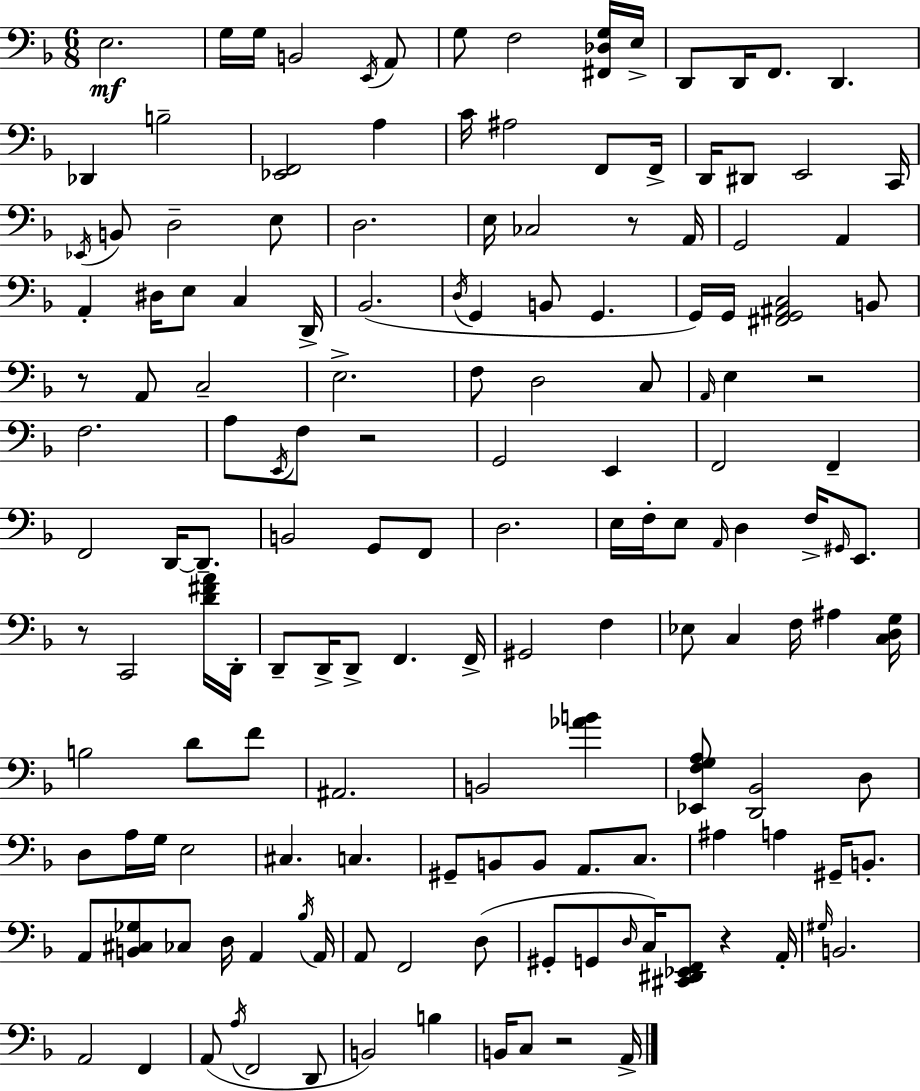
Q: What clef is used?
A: bass